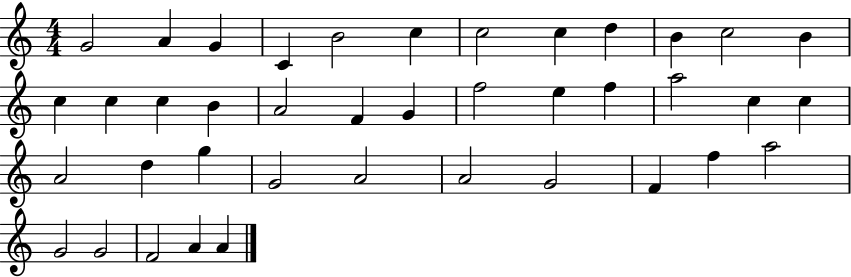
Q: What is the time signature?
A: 4/4